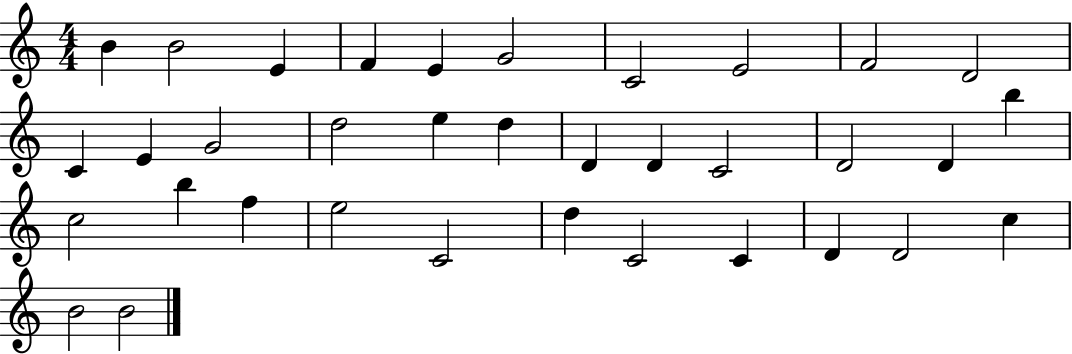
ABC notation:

X:1
T:
M:4/4
L:1/8
K:C
B2 B4 E2 | F2 E2 G4 | C4 E4 | F4 D4 |
C2 E2 G4 | d4 e2 d2 | D2 D2 C4 | D4 D2 b2 |
c4 b2 f2 | e4 C4 | d2 C4 C2 | D2 D4 c2 |
B4 B4 |]